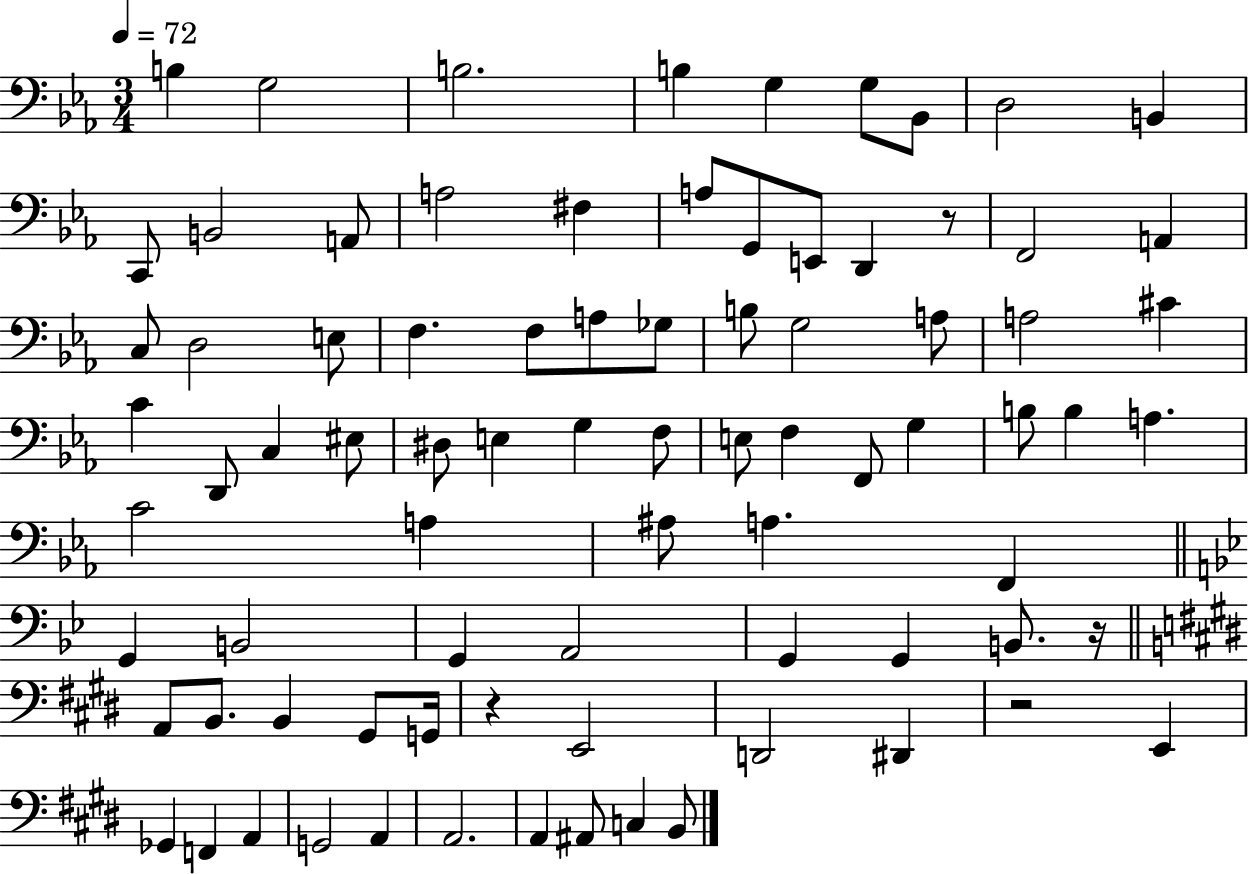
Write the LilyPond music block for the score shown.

{
  \clef bass
  \numericTimeSignature
  \time 3/4
  \key ees \major
  \tempo 4 = 72
  b4 g2 | b2. | b4 g4 g8 bes,8 | d2 b,4 | \break c,8 b,2 a,8 | a2 fis4 | a8 g,8 e,8 d,4 r8 | f,2 a,4 | \break c8 d2 e8 | f4. f8 a8 ges8 | b8 g2 a8 | a2 cis'4 | \break c'4 d,8 c4 eis8 | dis8 e4 g4 f8 | e8 f4 f,8 g4 | b8 b4 a4. | \break c'2 a4 | ais8 a4. f,4 | \bar "||" \break \key bes \major g,4 b,2 | g,4 a,2 | g,4 g,4 b,8. r16 | \bar "||" \break \key e \major a,8 b,8. b,4 gis,8 g,16 | r4 e,2 | d,2 dis,4 | r2 e,4 | \break ges,4 f,4 a,4 | g,2 a,4 | a,2. | a,4 ais,8 c4 b,8 | \break \bar "|."
}